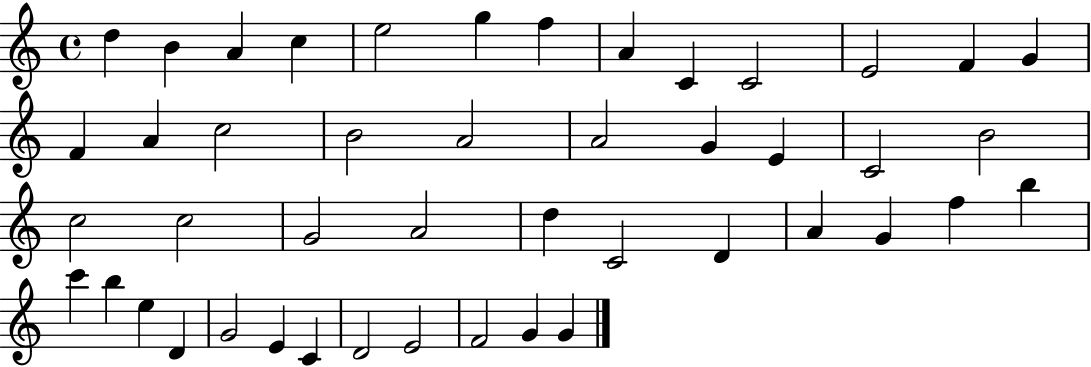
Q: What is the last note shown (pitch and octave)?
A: G4